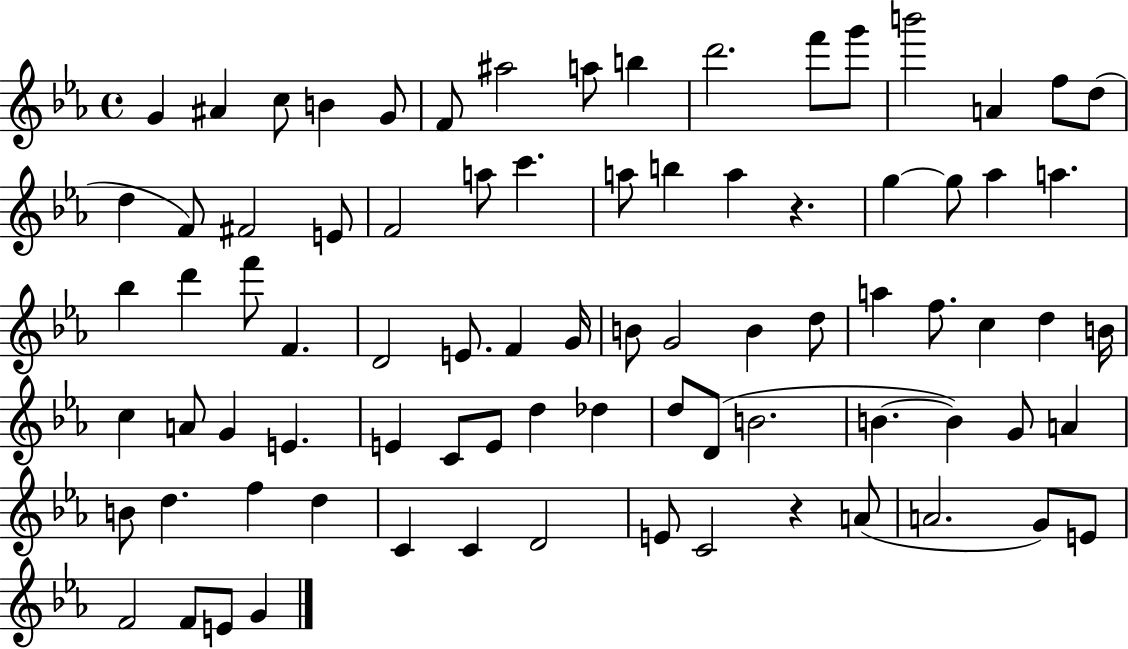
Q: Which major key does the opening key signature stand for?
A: Eb major